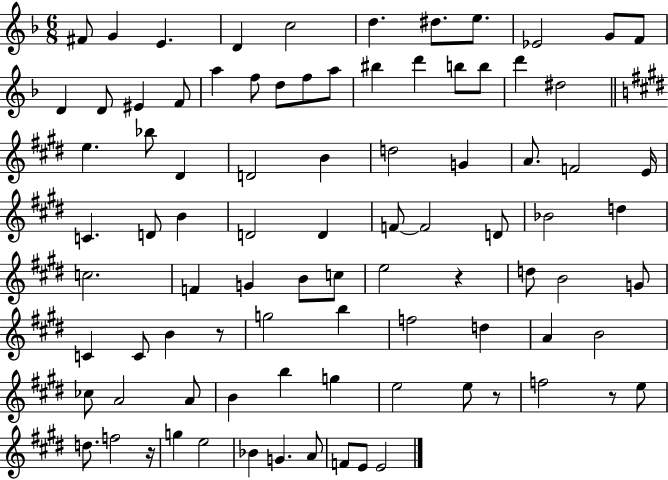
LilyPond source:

{
  \clef treble
  \numericTimeSignature
  \time 6/8
  \key f \major
  fis'8 g'4 e'4. | d'4 c''2 | d''4. dis''8. e''8. | ees'2 g'8 f'8 | \break d'4 d'8 eis'4 f'8 | a''4 f''8 d''8 f''8 a''8 | bis''4 d'''4 b''8 b''8 | d'''4 dis''2 | \break \bar "||" \break \key e \major e''4. bes''8 dis'4 | d'2 b'4 | d''2 g'4 | a'8. f'2 e'16 | \break c'4. d'8 b'4 | d'2 d'4 | f'8~ f'2 d'8 | bes'2 d''4 | \break c''2. | f'4 g'4 b'8 c''8 | e''2 r4 | d''8 b'2 g'8 | \break c'4 c'8 b'4 r8 | g''2 b''4 | f''2 d''4 | a'4 b'2 | \break ces''8 a'2 a'8 | b'4 b''4 g''4 | e''2 e''8 r8 | f''2 r8 e''8 | \break d''8. f''2 r16 | g''4 e''2 | bes'4 g'4. a'8 | f'8 e'8 e'2 | \break \bar "|."
}